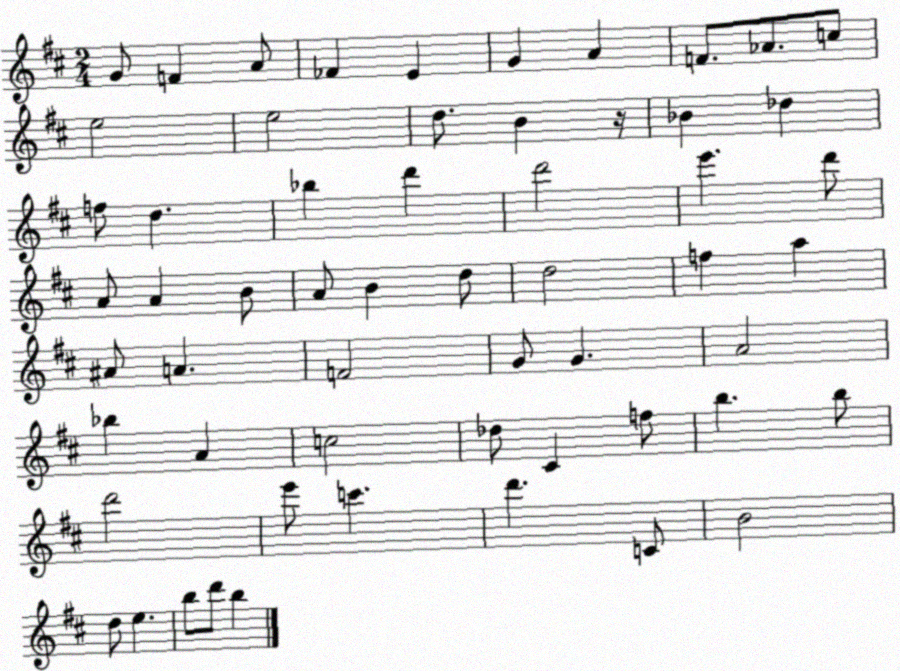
X:1
T:
M:2/4
L:1/8
K:D
G =F2 A | _F2 E2 | G2 A2 | =F3/2 _A3/2 =c |
e4 | e4 | d3/2 B2 z/2 | _B2 _d2 |
=f d3 | _b2 d'2 | d'4 | e'3 d' |
A A2 B | A B2 d | d4 | =f2 a2 |
^A =A3 | =F4 | G G3 | A4 |
_b2 A2 | =c4 | _d C2 =f | b3 b |
d'4 | e' =c'3 | d'3 =C | B4 |
d e3 | b d' b2 |]